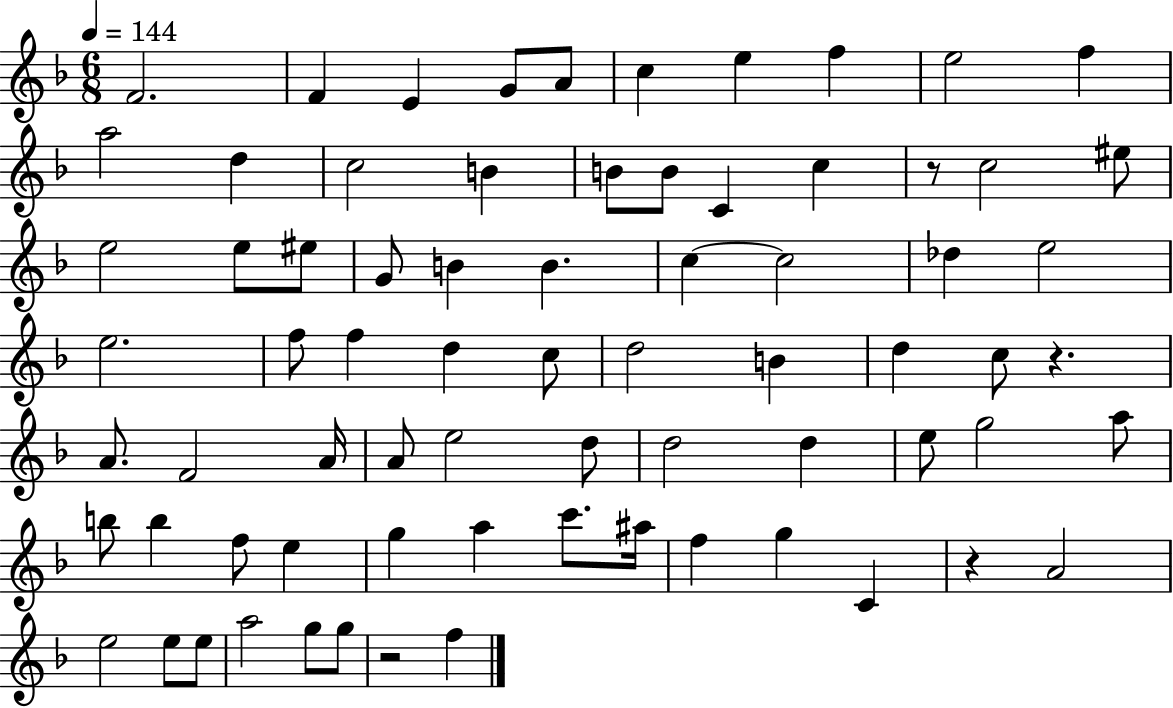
X:1
T:
M:6/8
L:1/8
Q:1/4=144
K:F
F6 | F2 E2 G A | c2 e2 f2 | e4 f2 |
a4 d2 | c4 =B2 | =B =B C2 c2 | z c4 ^e |
e4 e ^e | G =B2 =B3 | c2- c4 | _d2 e4 |
e6 | f f2 d2 c | d4 =B2 | d2 c z3 |
A3/2 F4 A/2 | A e4 d | d4 d2 | e g4 a |
=b =b2 f e2 | g2 a2 c'3/2 ^a/2 | f2 g2 C2 | z2 A4 |
e4 e e | a4 g g | z4 f2 |]